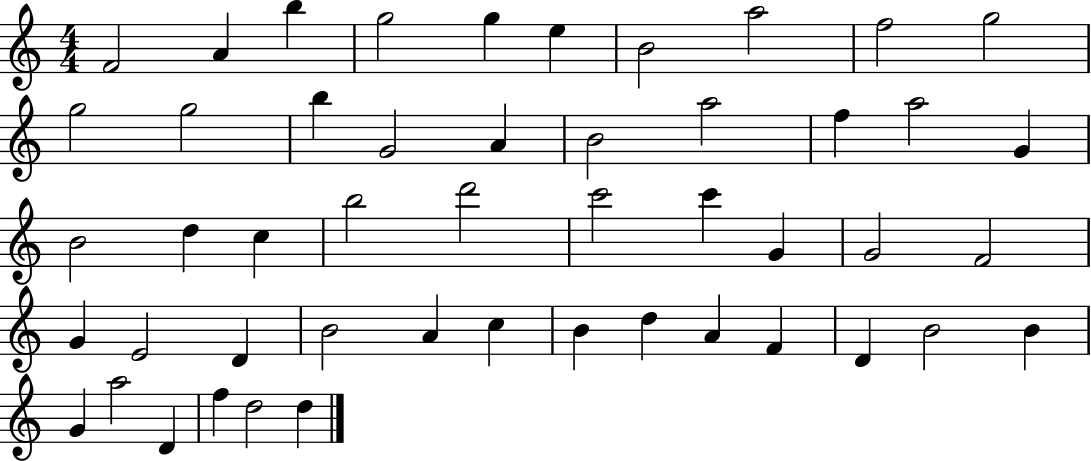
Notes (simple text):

F4/h A4/q B5/q G5/h G5/q E5/q B4/h A5/h F5/h G5/h G5/h G5/h B5/q G4/h A4/q B4/h A5/h F5/q A5/h G4/q B4/h D5/q C5/q B5/h D6/h C6/h C6/q G4/q G4/h F4/h G4/q E4/h D4/q B4/h A4/q C5/q B4/q D5/q A4/q F4/q D4/q B4/h B4/q G4/q A5/h D4/q F5/q D5/h D5/q